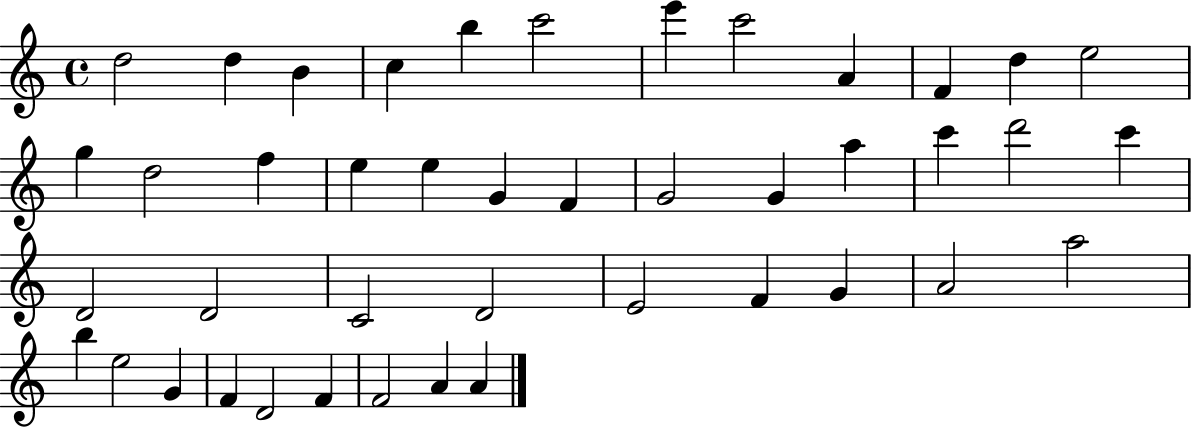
X:1
T:
M:C
L:1/8
K:C
d4 d2 B2 | c2 b2 c'4 | e'2 c'4 A2 | F2 d2 e4 |
g2 d4 f2 | e2 e2 G2 F2 | G4 G2 a2 | c'2 d'4 c'2 |
D4 D4 | C4 D4 | E4 F2 G2 | A4 a4 |
b2 e4 G2 | F2 D4 F2 | F4 A2 A2 |]